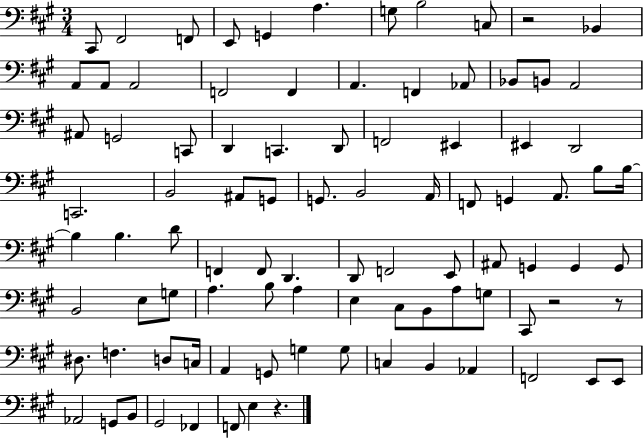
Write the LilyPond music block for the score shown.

{
  \clef bass
  \numericTimeSignature
  \time 3/4
  \key a \major
  cis,8 fis,2 f,8 | e,8 g,4 a4. | g8 b2 c8 | r2 bes,4 | \break a,8 a,8 a,2 | f,2 f,4 | a,4. f,4 aes,8 | bes,8 b,8 a,2 | \break ais,8 g,2 c,8 | d,4 c,4. d,8 | f,2 eis,4 | eis,4 d,2 | \break c,2. | b,2 ais,8 g,8 | g,8. b,2 a,16 | f,8 g,4 a,8. b8 b16~ | \break b4 b4. d'8 | f,4 f,8 d,4. | d,8 f,2 e,8 | ais,8 g,4 g,4 g,8 | \break b,2 e8 g8 | a4. b8 a4 | e4 cis8 b,8 a8 g8 | cis,8 r2 r8 | \break dis8. f4. d8 c16 | a,4 g,8 g4 g8 | c4 b,4 aes,4 | f,2 e,8 e,8 | \break aes,2 g,8 b,8 | gis,2 fes,4 | f,8 e4 r4. | \bar "|."
}